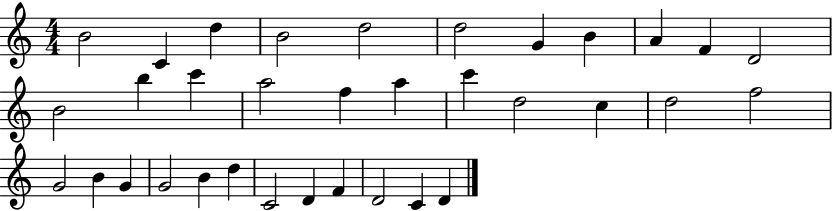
X:1
T:
M:4/4
L:1/8
K:C
B4 C2 d2 | B4 d4 | d4 G2 B2 | A2 F2 D4 |
B4 b2 c'2 | a4 f2 a2 | c'2 d4 c2 | d4 f4 |
G4 B2 G2 | G4 B2 d2 | C4 D2 F2 | D4 C2 D2 |]